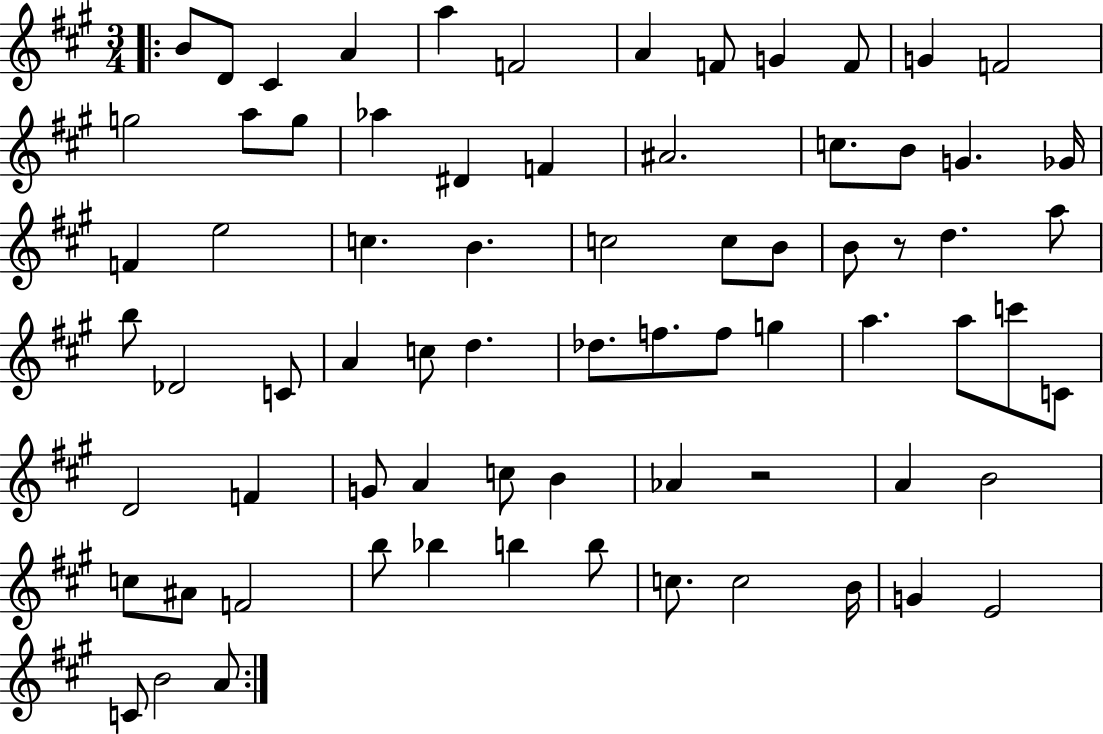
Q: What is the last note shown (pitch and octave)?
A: A4